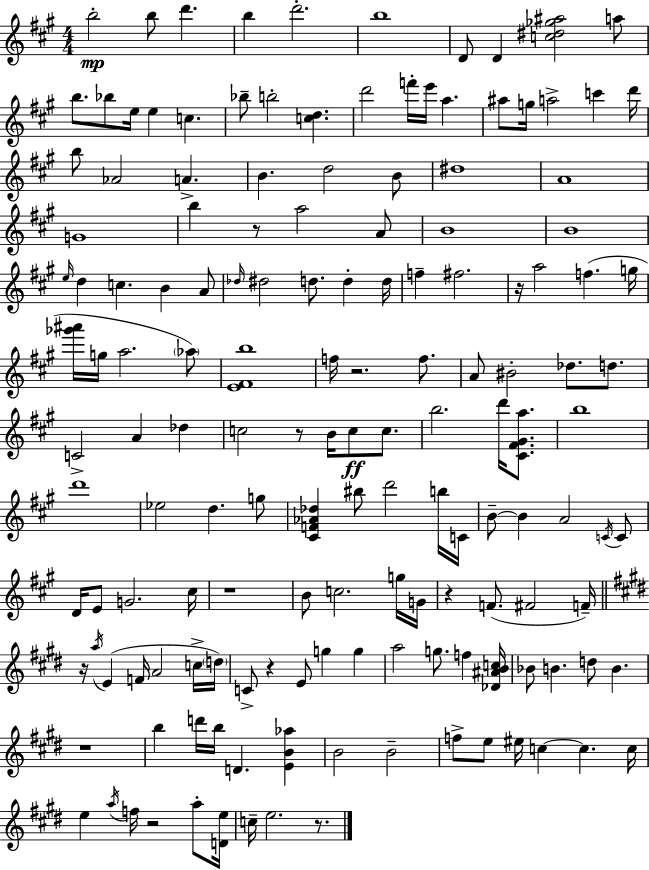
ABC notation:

X:1
T:
M:4/4
L:1/8
K:A
!mp!.b4 b d'3 | b2 .d'6 | b8 | D D2 [=c^d_g^a]4 =a |
b3/2 _b e/2 e2 =c3 | !tenuto!_b .=b4 [=cd]3 | d'4 .=f'/2 e'/2 a3 | ^a =g/2 !accent!=a4 =c'2 d'/2 |
b _A4 !accent!=A3 | B3 d4 B | ^d8 | A8 |
=G8 | b2 z a4 A | B8 | B8 |
{e/2} d2 =c3 B2 A | {_d/2} ^d4 =d3/2 .=d2 =d/2 | !tenuto!=f2 ^f6 | z/2 a4 (=f3 =g/2 |
[_g'^a']/2 =g/2 =a6 _a) | [EFb]8 | =f/2 z6 =f3/2 | A .^B4 _d3/2 =d3/2 |
!accent!=C4 A2 _d2 | =c4 z B/2 !ff!=c =c3/2 | b6 d'/2 [CFGa]3/2 | b8 |
d'8 | _e4 d3 =g | [C=F_A_d]2 ^b =d'4 =b/2 =C/2 | !tenuto!B- B2 A4 {/=C/2} =C |
D/2 E =G6 c/2 | z8 | B =c6 =g/2 =G/2 | z2 (=F3/2 ^F4 !tenuto!=F/2) ||
K:E
z/2 {/a/2} (E2 =F/2 A4 !accent!=c/2 =d/2) | !accent!=C z2 E =g2 =g2 | a4 =g3/2 =f2 [_D^AB=c]/2 | _B =B3 =d =B3 |
z8 | b2 =d'/2 b/2 =D3 [EB_a]2 | B4 !tenuto!B4 | !accent!=f e ^e/2 =c2- =c3 =c/2 |
e2 {/a/2} =f/2 z4 .a [=De]/2 | !tenuto!=c/2 e6 z3/2 |]